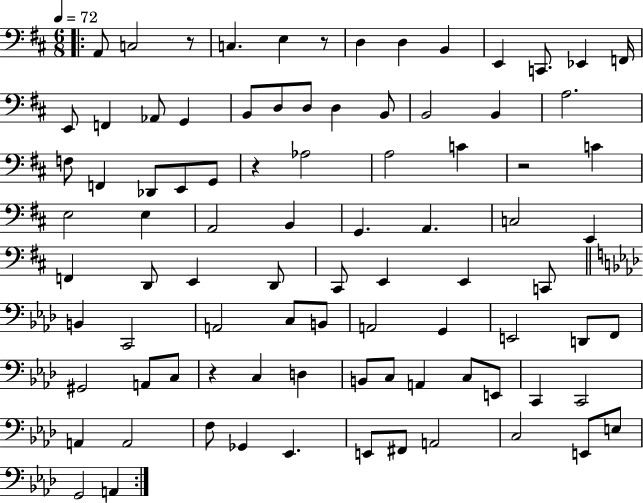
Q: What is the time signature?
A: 6/8